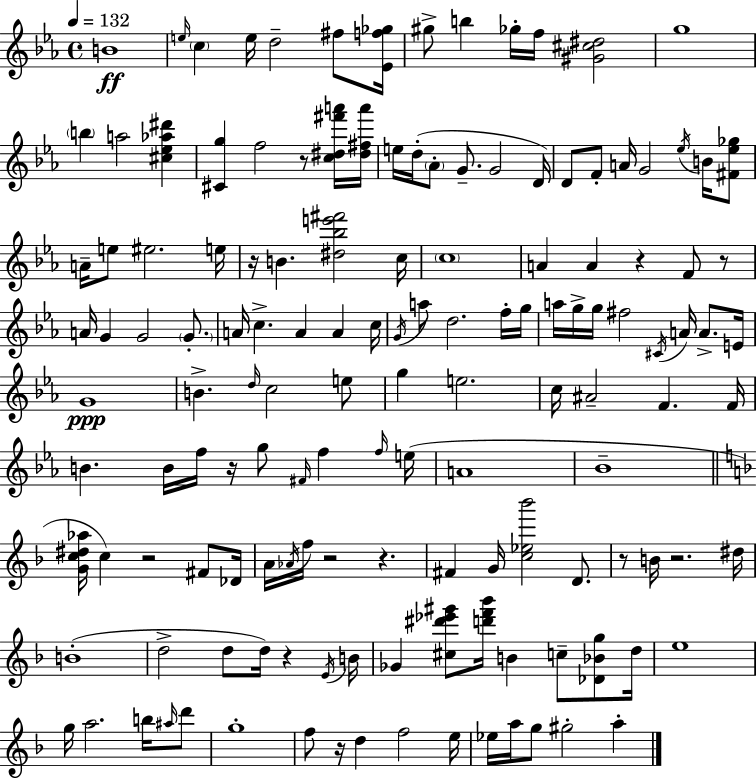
{
  \clef treble
  \time 4/4
  \defaultTimeSignature
  \key ees \major
  \tempo 4 = 132
  b'1\ff | \grace { e''16 } \parenthesize c''4 e''16 d''2-- fis''8 <ees' f'' ges''>16 | gis''8-> b''4 ges''16-. f''16 <gis' cis'' dis''>2 | g''1 | \break \parenthesize b''4 a''2 <cis'' ees'' aes'' dis'''>4 | <cis' g''>4 f''2 r8 <c'' dis'' fis''' a'''>16 <dis'' fis'' a'''>16 | e''16 d''16-.( \parenthesize aes'8-. g'8.-- g'2 d'16) | d'8 f'8-. a'16 g'2 \acciaccatura { ees''16 } b'16 <fis' ees'' ges''>8 | \break a'16-- e''8 eis''2. e''16 | r16 b'4. <dis'' bes'' e''' fis'''>2 c''16 | \parenthesize c''1 | a'4 a'4 r4 f'8 r8 | \break a'16 g'4 g'2 \parenthesize g'8.-. | a'16 c''4.-> a'4 a'4 c''16 | \acciaccatura { g'16 } a''8 d''2. f''16-. g''16 | a''16 g''16-> g''16 fis''2 \acciaccatura { cis'16 } a'16 a'8.-> e'16 | \break g'1\ppp | b'4.-> \grace { d''16 } c''2 e''8 | g''4 e''2. | c''16 ais'2-- f'4. f'16 | \break b'4. b'16 f''16 r16 g''8 \grace { fis'16 } f''4 \grace { f''16 } e''16( | a'1 | bes'1-- | \bar "||" \break \key d \minor <g' c'' dis'' aes''>16 c''4) r2 fis'8 des'16 | a'16 \acciaccatura { aes'16 } f''16 r2 r4. | fis'4 g'16 <c'' ees'' bes'''>2 d'8. | r8 b'16 r2. dis''16 | \break b'1-.( | d''2-> d''8 d''16) r4 \acciaccatura { e'16 } b'16 | ges'4 <cis'' dis''' ees''' gis'''>8 <d''' f''' bes'''>16 b'4 c''8-- <des' bes' g''>8 d''16 | e''1 | \break g''16 a''2. b''16 \grace { ais''16 } d'''8 | g''1-. | f''8 r16 d''4 f''2 e''16 | ees''16 a''16 g''8 gis''2-. a''4-. | \break \bar "|."
}